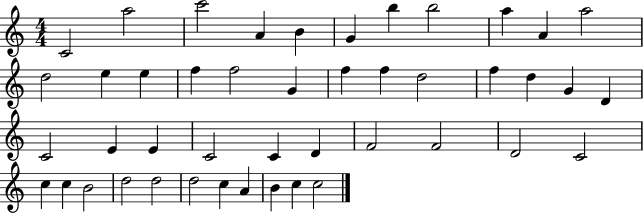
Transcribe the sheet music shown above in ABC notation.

X:1
T:
M:4/4
L:1/8
K:C
C4 a4 | c'4 A2 B2 | G2 b2 b4 | a2 A2 a4 |
d4 e2 e2 | f2 f4 G2 | f2 f2 d4 | f2 d2 G2 D2 |
C4 E2 E2 | C4 C2 D2 | F4 F4 | D4 C4 |
c2 c2 B4 | d4 d4 | d4 c2 A2 | B2 c2 c4 |]